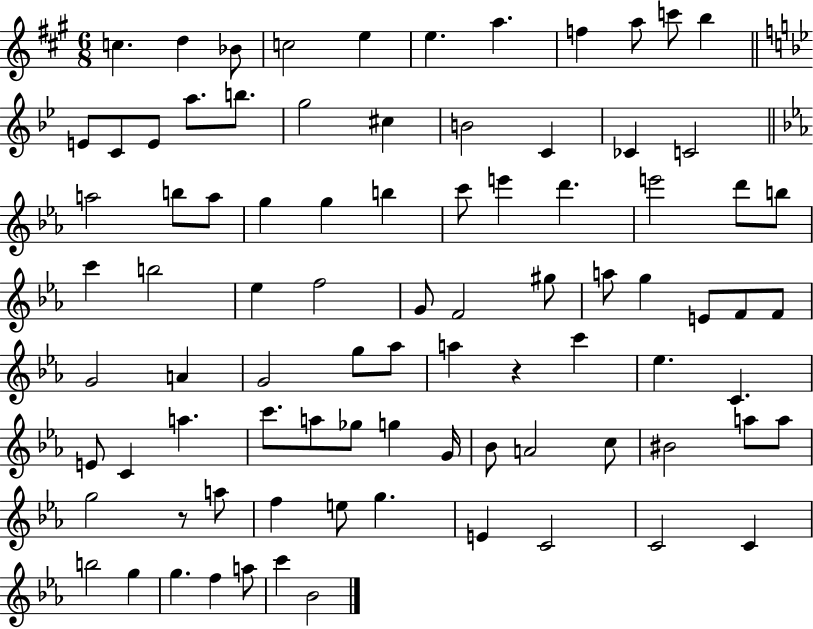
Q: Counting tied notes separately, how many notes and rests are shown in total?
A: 87